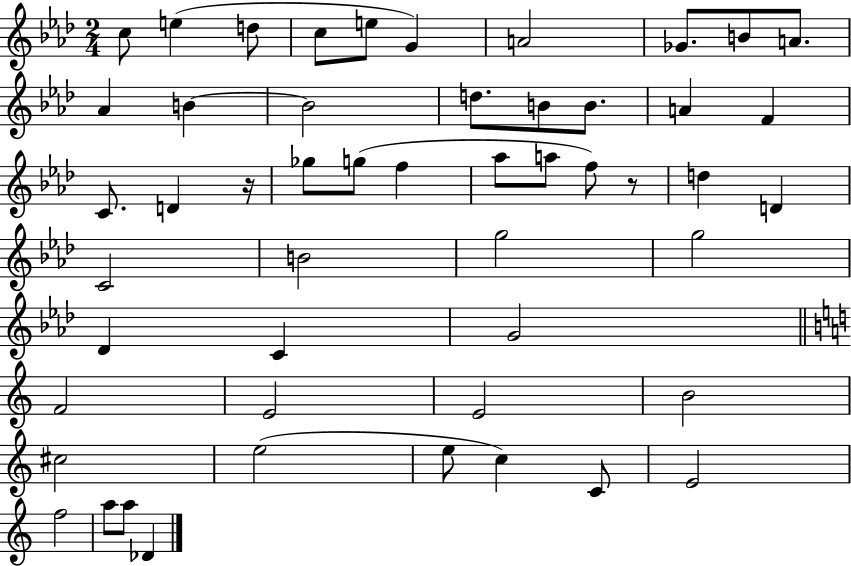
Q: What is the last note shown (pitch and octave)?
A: Db4